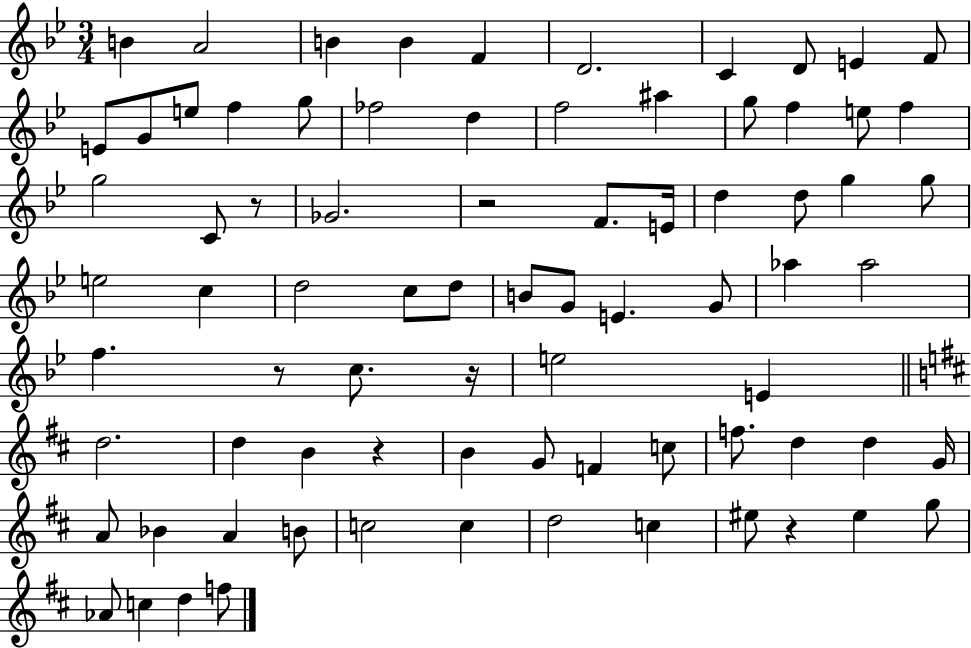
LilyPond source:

{
  \clef treble
  \numericTimeSignature
  \time 3/4
  \key bes \major
  b'4 a'2 | b'4 b'4 f'4 | d'2. | c'4 d'8 e'4 f'8 | \break e'8 g'8 e''8 f''4 g''8 | fes''2 d''4 | f''2 ais''4 | g''8 f''4 e''8 f''4 | \break g''2 c'8 r8 | ges'2. | r2 f'8. e'16 | d''4 d''8 g''4 g''8 | \break e''2 c''4 | d''2 c''8 d''8 | b'8 g'8 e'4. g'8 | aes''4 aes''2 | \break f''4. r8 c''8. r16 | e''2 e'4 | \bar "||" \break \key d \major d''2. | d''4 b'4 r4 | b'4 g'8 f'4 c''8 | f''8. d''4 d''4 g'16 | \break a'8 bes'4 a'4 b'8 | c''2 c''4 | d''2 c''4 | eis''8 r4 eis''4 g''8 | \break aes'8 c''4 d''4 f''8 | \bar "|."
}